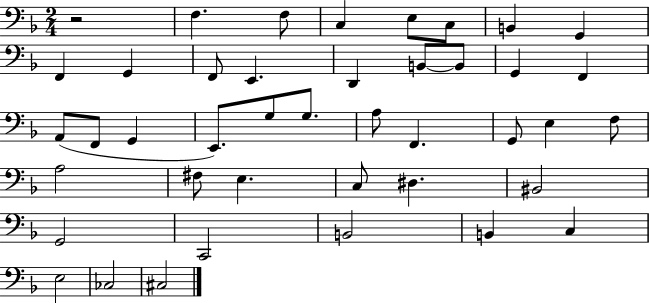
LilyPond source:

{
  \clef bass
  \numericTimeSignature
  \time 2/4
  \key f \major
  r2 | f4. f8 | c4 e8 c8 | b,4 g,4 | \break f,4 g,4 | f,8 e,4. | d,4 b,8~ b,8 | g,4 f,4 | \break a,8( f,8 g,4 | e,8.) g8 g8. | a8 f,4. | g,8 e4 f8 | \break a2 | fis8 e4. | c8 dis4. | bis,2 | \break g,2 | c,2 | b,2 | b,4 c4 | \break e2 | ces2 | cis2 | \bar "|."
}